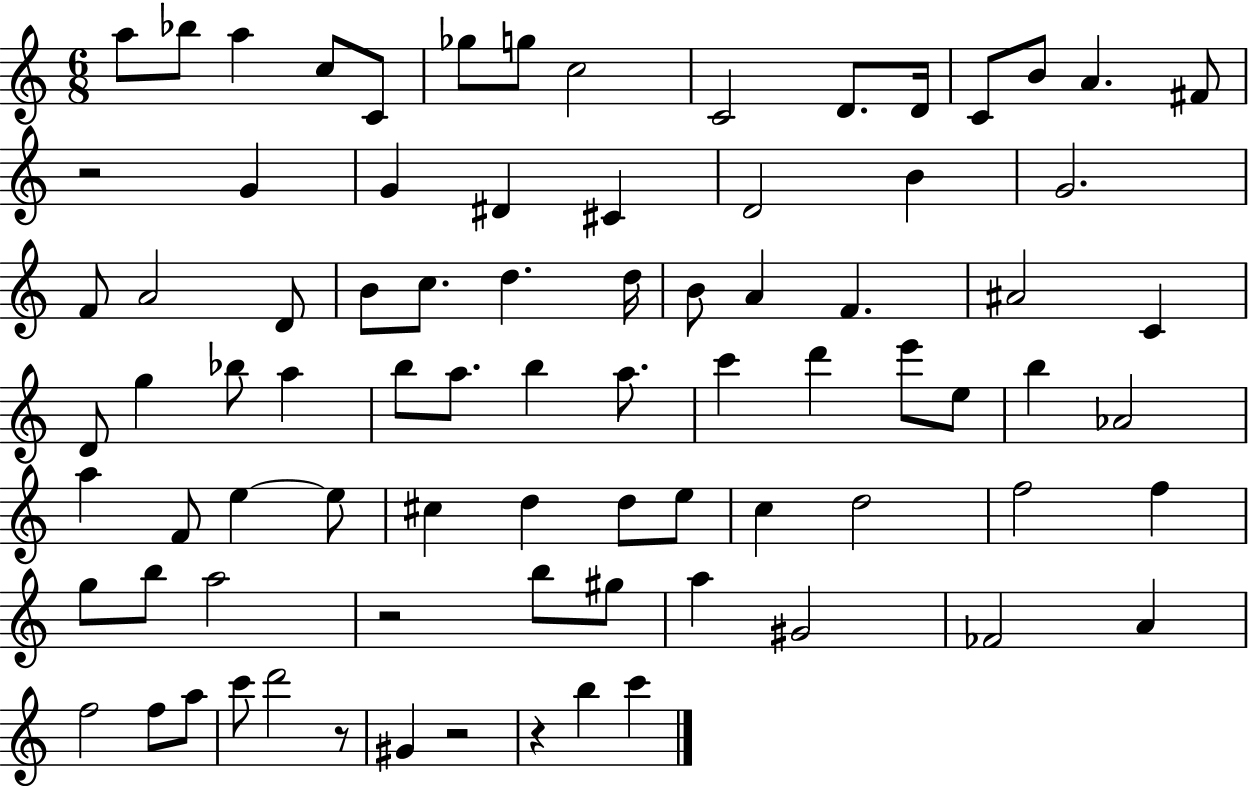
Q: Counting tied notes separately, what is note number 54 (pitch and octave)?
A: D5